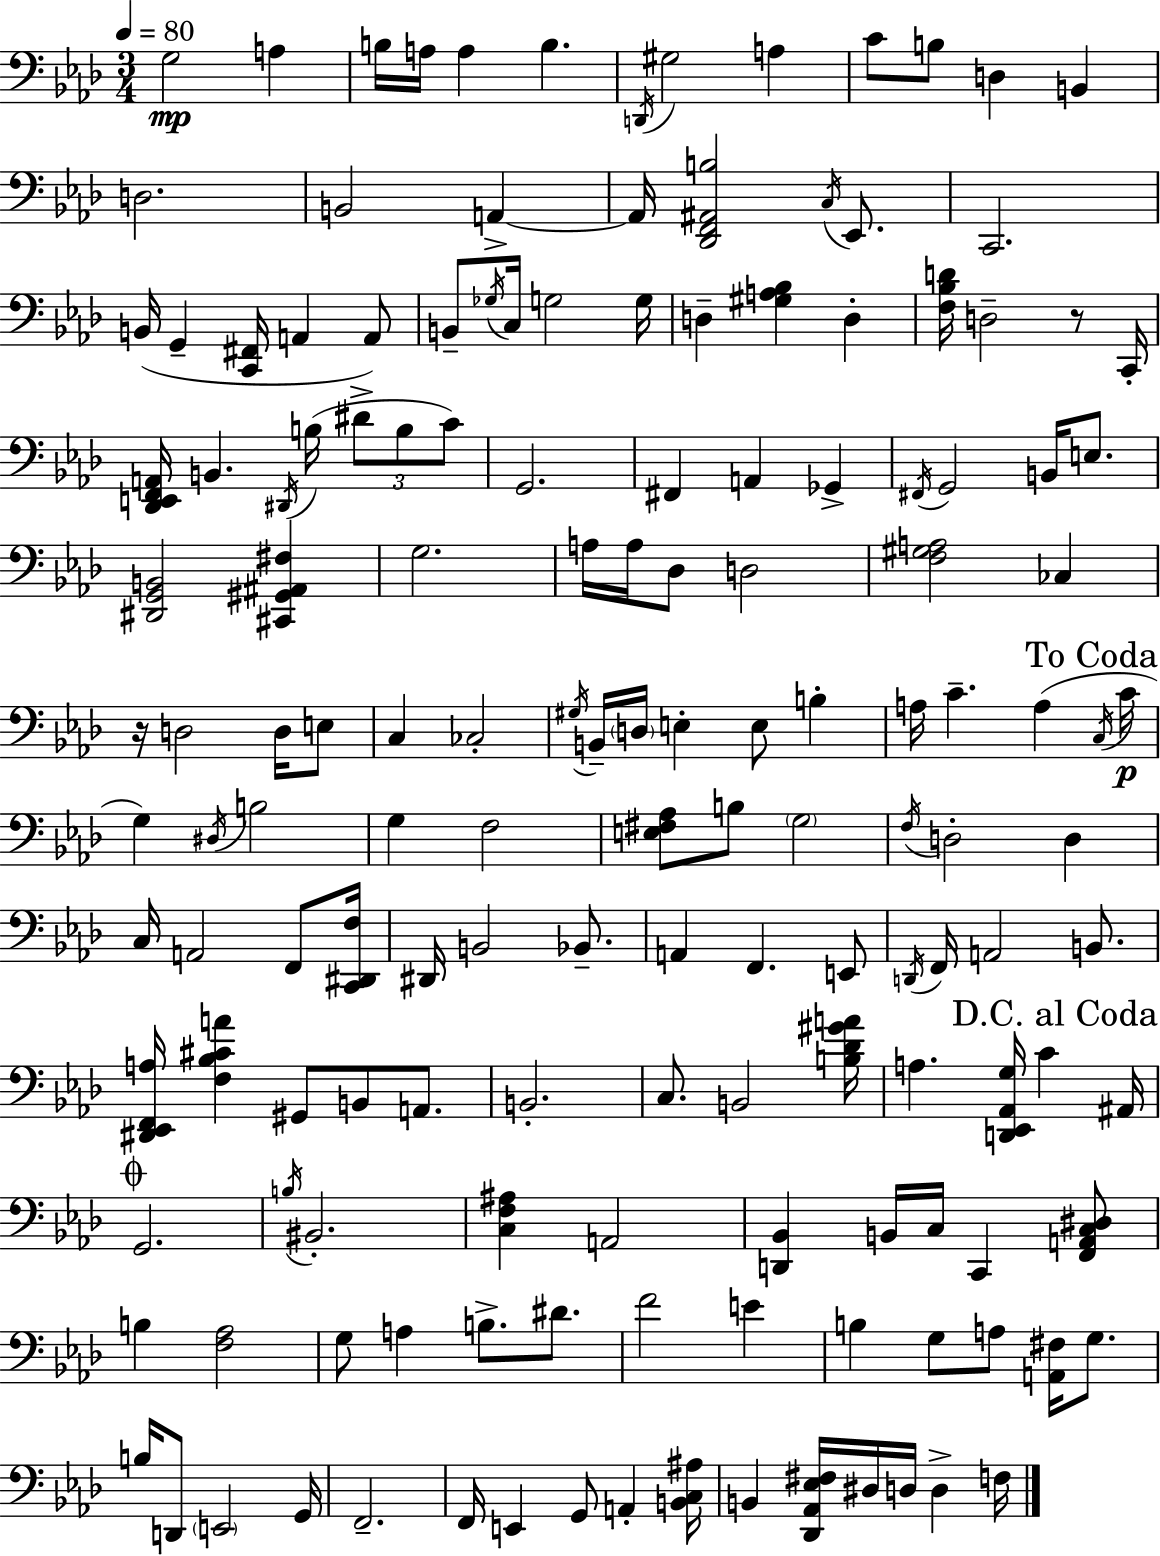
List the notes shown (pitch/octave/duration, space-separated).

G3/h A3/q B3/s A3/s A3/q B3/q. {D2/s} G#3/h A3/q C4/e B3/e D3/q B2/q D3/h. B2/h A2/q A2/s [Db2,F2,A#2,B3]/h {C3/s} Eb2/e. C2/h. B2/s G2/q [C2,F#2]/s A2/q A2/e B2/e {Gb3/s} C3/s G3/h G3/s D3/q [G#3,A3,Bb3]/q D3/q [F3,Bb3,D4]/s D3/h R/e C2/s [Db2,E2,F2,A2]/s B2/q. {D#2/s} B3/s 3(D#4/e B3/e C4/e) G2/h. F#2/q A2/q Gb2/q {F#2/s} G2/h B2/s E3/e. [D#2,G2,B2]/h [C#2,G#2,A#2,F#3]/q G3/h. A3/s A3/s Db3/e D3/h [F3,G#3,A3]/h Cb3/q R/s D3/h D3/s E3/e C3/q Cb3/h {G#3/s} B2/s D3/s E3/q E3/e B3/q A3/s C4/q. A3/q {C3/s} C4/s G3/q {D#3/s} B3/h G3/q F3/h [E3,F#3,Ab3]/e B3/e G3/h {F3/s} D3/h D3/q C3/s A2/h F2/e [C2,D#2,F3]/s D#2/s B2/h Bb2/e. A2/q F2/q. E2/e {D2/s} F2/s A2/h B2/e. [D#2,Eb2,F2,A3]/s [F3,Bb3,C#4,A4]/q G#2/e B2/e A2/e. B2/h. C3/e. B2/h [B3,Db4,G#4,A4]/s A3/q. [D2,Eb2,Ab2,G3]/s C4/q A#2/s G2/h. {B3/s} B#2/h. [C3,F3,A#3]/q A2/h [D2,Bb2]/q B2/s C3/s C2/q [F2,A2,C3,D#3]/e B3/q [F3,Ab3]/h G3/e A3/q B3/e. D#4/e. F4/h E4/q B3/q G3/e A3/e [A2,F#3]/s G3/e. B3/s D2/e E2/h G2/s F2/h. F2/s E2/q G2/e A2/q [B2,C3,A#3]/s B2/q [Db2,Ab2,Eb3,F#3]/s D#3/s D3/s D3/q F3/s